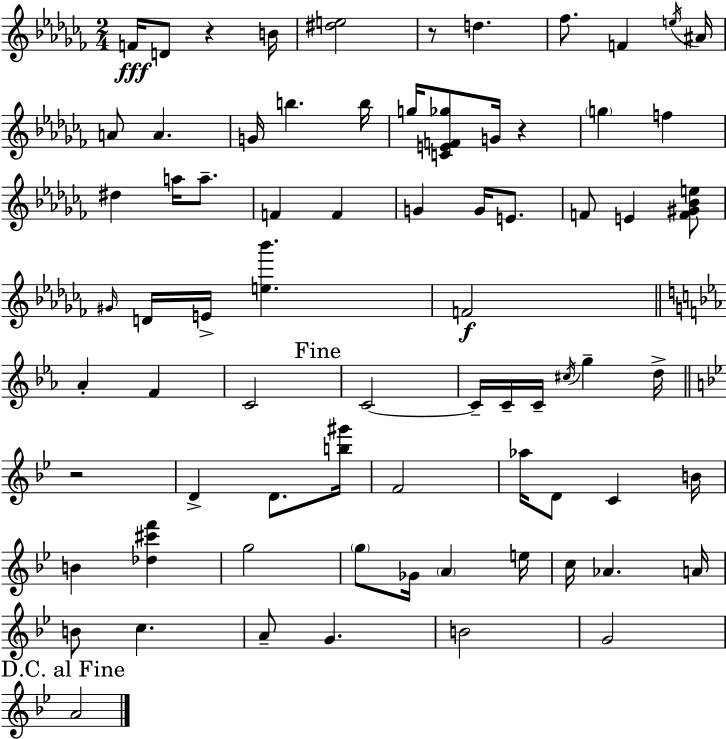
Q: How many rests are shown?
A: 4